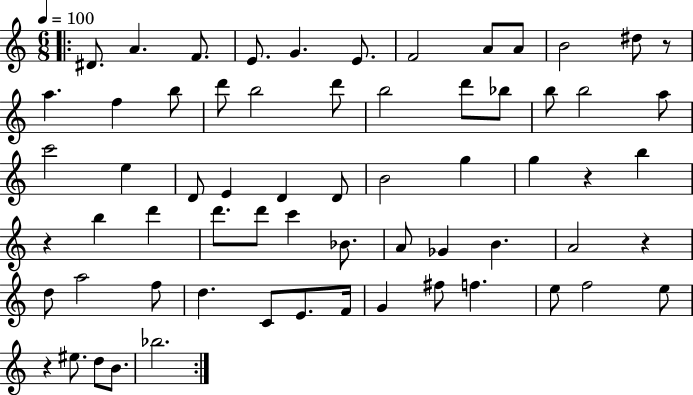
D#4/e. A4/q. F4/e. E4/e. G4/q. E4/e. F4/h A4/e A4/e B4/h D#5/e R/e A5/q. F5/q B5/e D6/e B5/h D6/e B5/h D6/e Bb5/e B5/e B5/h A5/e C6/h E5/q D4/e E4/q D4/q D4/e B4/h G5/q G5/q R/q B5/q R/q B5/q D6/q D6/e. D6/e C6/q Bb4/e. A4/e Gb4/q B4/q. A4/h R/q D5/e A5/h F5/e D5/q. C4/e E4/e. F4/s G4/q F#5/e F5/q. E5/e F5/h E5/e R/q E#5/e. D5/e B4/e. Bb5/h.